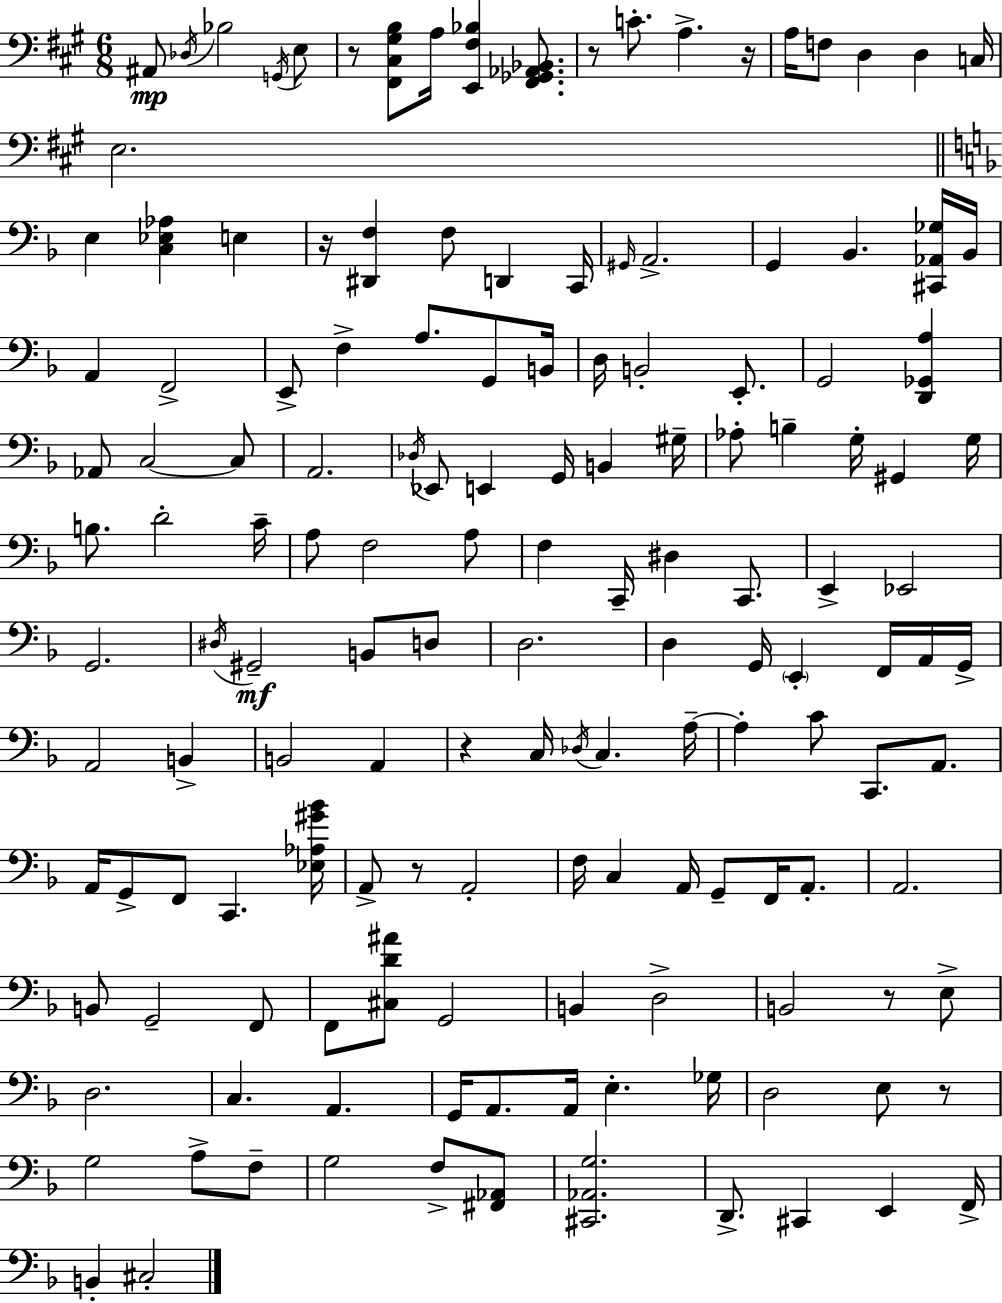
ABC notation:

X:1
T:
M:6/8
L:1/8
K:A clef=bass
!mp!^A,, {/_D,/2} _B,4 {/=G,,/2} E, | z [F,,C,G,B,] A,/2 [E,,F,_B,]2 [F,,_G,,_A,,_B,,]3/2 | z .=C3/2 !accent!A,3 z/2 | A,/2 =F, D,2 D,2 =C,/2 |
E,6 ||
K:F clef=bass
E,2 [C,_E,_A,]2 =E,2 | z/2 [^D,,F,]2 F, =D,,2 C,,/2 | {^G,,/2} !accent!A,,6 | G,,2 B,,3 [^C,,_A,,_G,]/2 B,,/2 |
A,,2 !accent!F,,4 | !accent!E,, !accent!F,2 A,3/2 G,, =B,,/2 | D,/2 .=B,,4 .E,,3/2 | G,,4 [D,,_G,,A,]2 |
_A,, C,4- C, | A,,6 | {/_D,/2} _E,, =E,,2 G,,/2 =B,,2 !tenuto!^G,/2 | ._A, !tenuto!=B,2 .G,/2 ^G,,2 =G,/2 |
=B,3/2 .D4 !tenuto!C/2 | A, F,4 A, | F,2 !tenuto!C,,/2 ^D,2 C,,3/2 | !accent!E,,2 _E,,4 |
G,,6 | {/^D,/2} !mf!!tenuto!^G,,4 =B,, =D, | D,6 | D,2 G,,/2 .E,,2 F,,/2 A,,/2 !accent!G,,/2 |
A,,4 !accent!=B,,2 | =B,,4 A,,2 | z2 C,/2 {/_D,/2} C,3 !tenuto!A,/2- | .A,2 C C,,3/2 A,,3/2 |
A,,/2 !accent!G,, F,, C,,3 [_E,_A,^GB]/2 | !accent!A,, z .A,,4 | F,/2 C,2 A,,/2 !tenuto!G,, F,,/2 .A,,3/2 | A,,6 |
=B,, !tenuto!G,,4 F,, | F,, [^C,D^A] G,,4 | =B,,2 !accent!D,4 | =B,,4 z !accent!E, |
D,6 | C,3 A,,3 | G,,/2 A,,3/2 A,,/2 .E,3 _G,/2 | D,4 E, z |
G,4 !accent!A, !tenuto!F, | G,4 !accent!F, [^F,,_A,,] | [^C,,_A,,G,]6 | !accent!D,,3/2 ^C,,2 E,,2 !accent!F,,/2 |
.=B,,2 .^C,4 |]